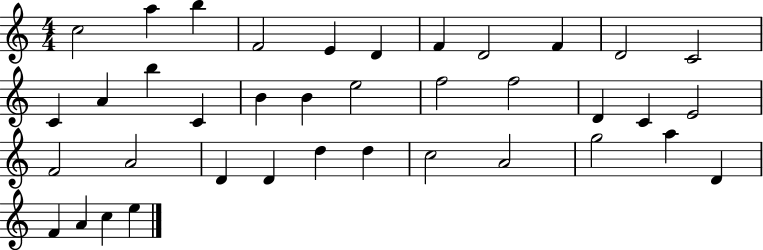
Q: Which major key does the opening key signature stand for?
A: C major